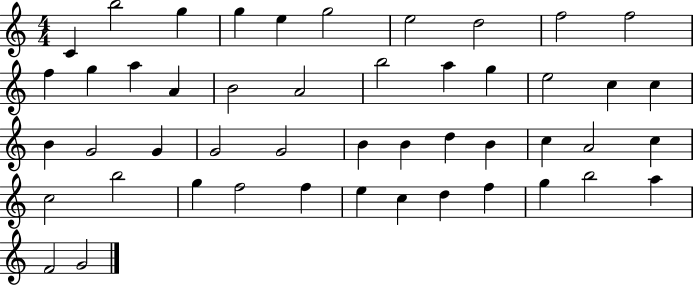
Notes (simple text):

C4/q B5/h G5/q G5/q E5/q G5/h E5/h D5/h F5/h F5/h F5/q G5/q A5/q A4/q B4/h A4/h B5/h A5/q G5/q E5/h C5/q C5/q B4/q G4/h G4/q G4/h G4/h B4/q B4/q D5/q B4/q C5/q A4/h C5/q C5/h B5/h G5/q F5/h F5/q E5/q C5/q D5/q F5/q G5/q B5/h A5/q F4/h G4/h